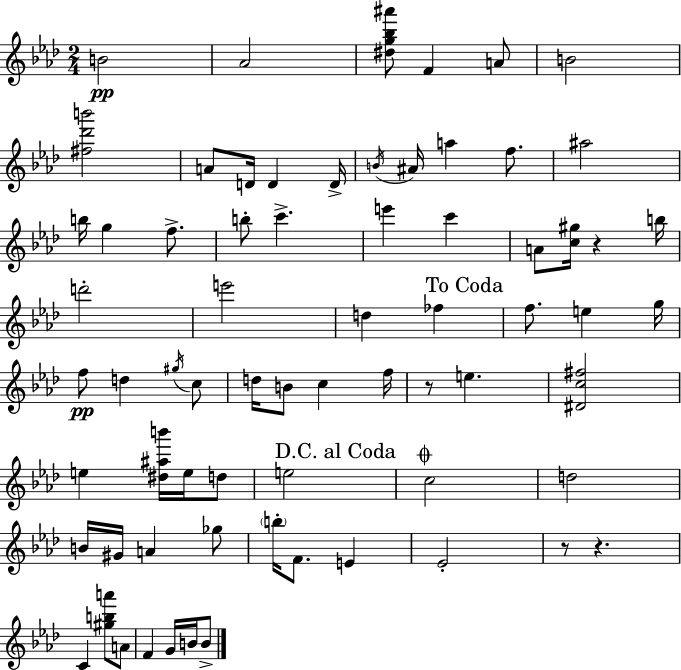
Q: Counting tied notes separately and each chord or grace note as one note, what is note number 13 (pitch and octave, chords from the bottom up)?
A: A#4